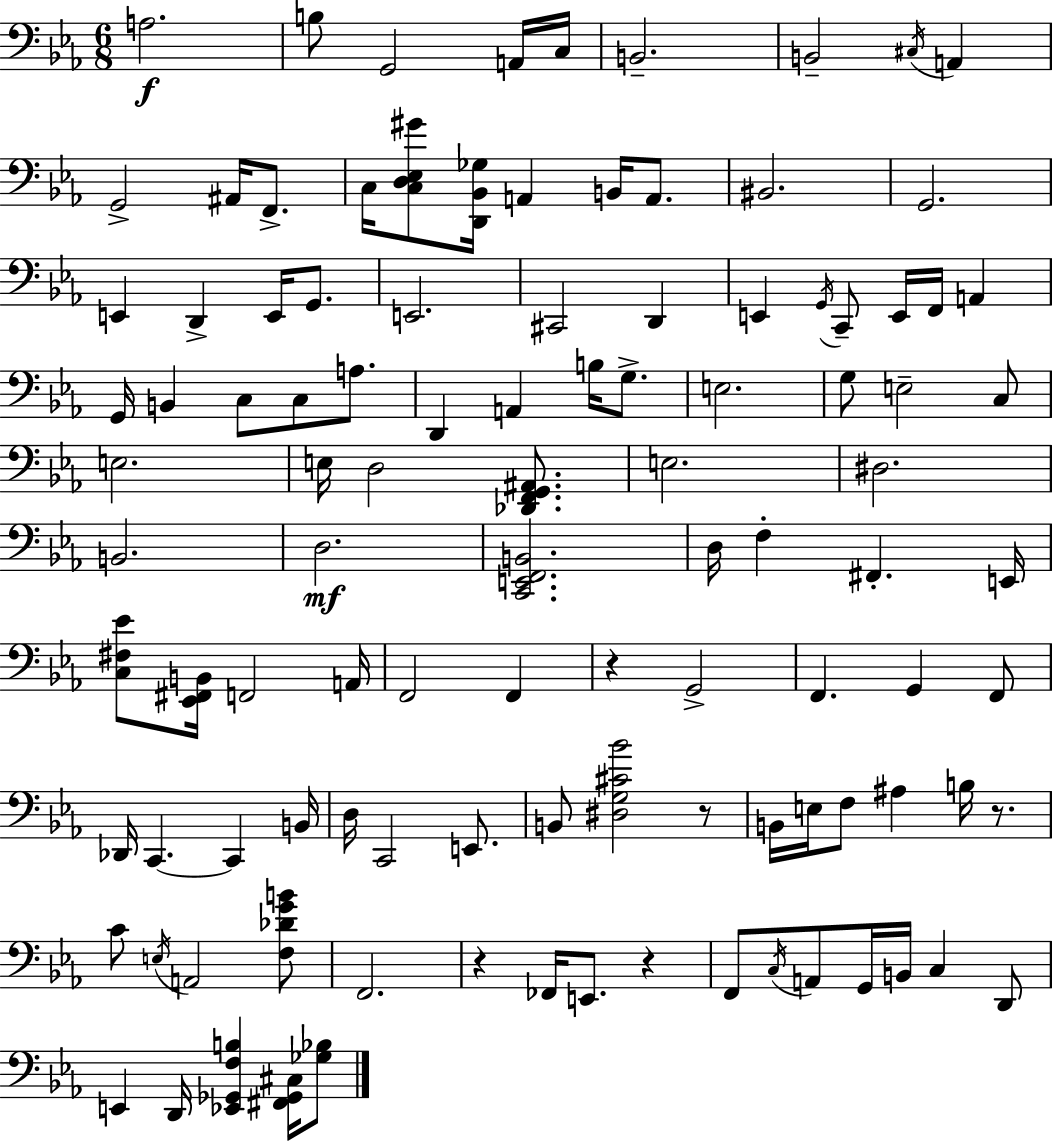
A3/h. B3/e G2/h A2/s C3/s B2/h. B2/h {C#3/s} A2/q G2/h A#2/s F2/e. C3/s [C3,D3,Eb3,G#4]/e [D2,Bb2,Gb3]/s A2/q B2/s A2/e. B#2/h. G2/h. E2/q D2/q E2/s G2/e. E2/h. C#2/h D2/q E2/q {G2/s} C2/e E2/s F2/s A2/q G2/s B2/q C3/e C3/e A3/e. D2/q A2/q B3/s G3/e. E3/h. G3/e E3/h C3/e E3/h. E3/s D3/h [Db2,F2,G2,A#2]/e. E3/h. D#3/h. B2/h. D3/h. [C2,E2,F2,B2]/h. D3/s F3/q F#2/q. E2/s [C3,F#3,Eb4]/e [Eb2,F#2,B2]/s F2/h A2/s F2/h F2/q R/q G2/h F2/q. G2/q F2/e Db2/s C2/q. C2/q B2/s D3/s C2/h E2/e. B2/e [D#3,G3,C#4,Bb4]/h R/e B2/s E3/s F3/e A#3/q B3/s R/e. C4/e {E3/s} A2/h [F3,Db4,G4,B4]/e F2/h. R/q Fb2/s E2/e. R/q F2/e {C3/s} A2/e G2/s B2/s C3/q D2/e E2/q D2/s [Eb2,Gb2,F3,B3]/q [F#2,Gb2,C#3]/s [Gb3,Bb3]/e